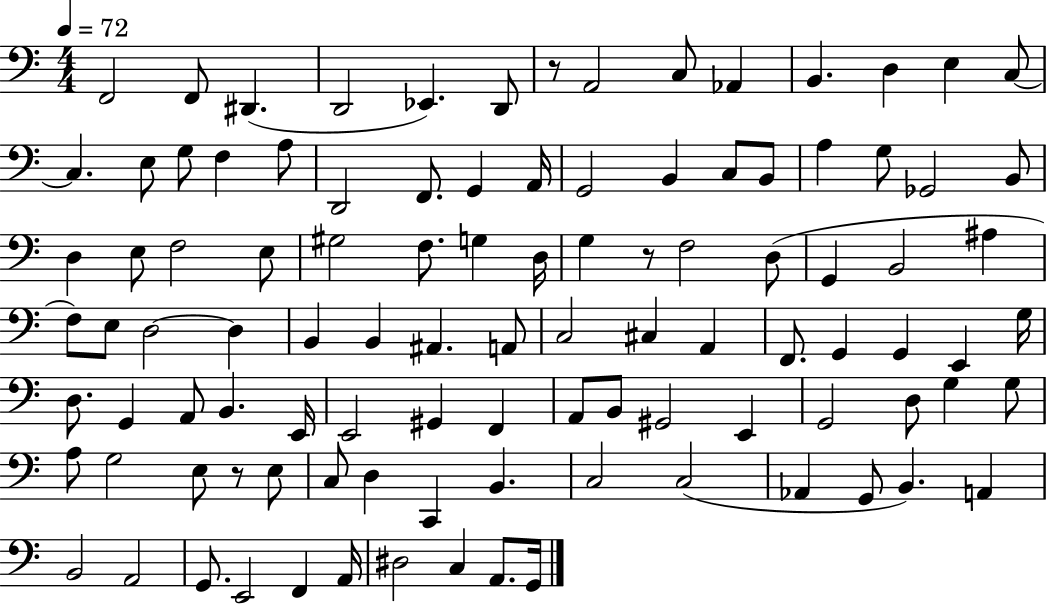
F2/h F2/e D#2/q. D2/h Eb2/q. D2/e R/e A2/h C3/e Ab2/q B2/q. D3/q E3/q C3/e C3/q. E3/e G3/e F3/q A3/e D2/h F2/e. G2/q A2/s G2/h B2/q C3/e B2/e A3/q G3/e Gb2/h B2/e D3/q E3/e F3/h E3/e G#3/h F3/e. G3/q D3/s G3/q R/e F3/h D3/e G2/q B2/h A#3/q F3/e E3/e D3/h D3/q B2/q B2/q A#2/q. A2/e C3/h C#3/q A2/q F2/e. G2/q G2/q E2/q G3/s D3/e. G2/q A2/e B2/q. E2/s E2/h G#2/q F2/q A2/e B2/e G#2/h E2/q G2/h D3/e G3/q G3/e A3/e G3/h E3/e R/e E3/e C3/e D3/q C2/q B2/q. C3/h C3/h Ab2/q G2/e B2/q. A2/q B2/h A2/h G2/e. E2/h F2/q A2/s D#3/h C3/q A2/e. G2/s